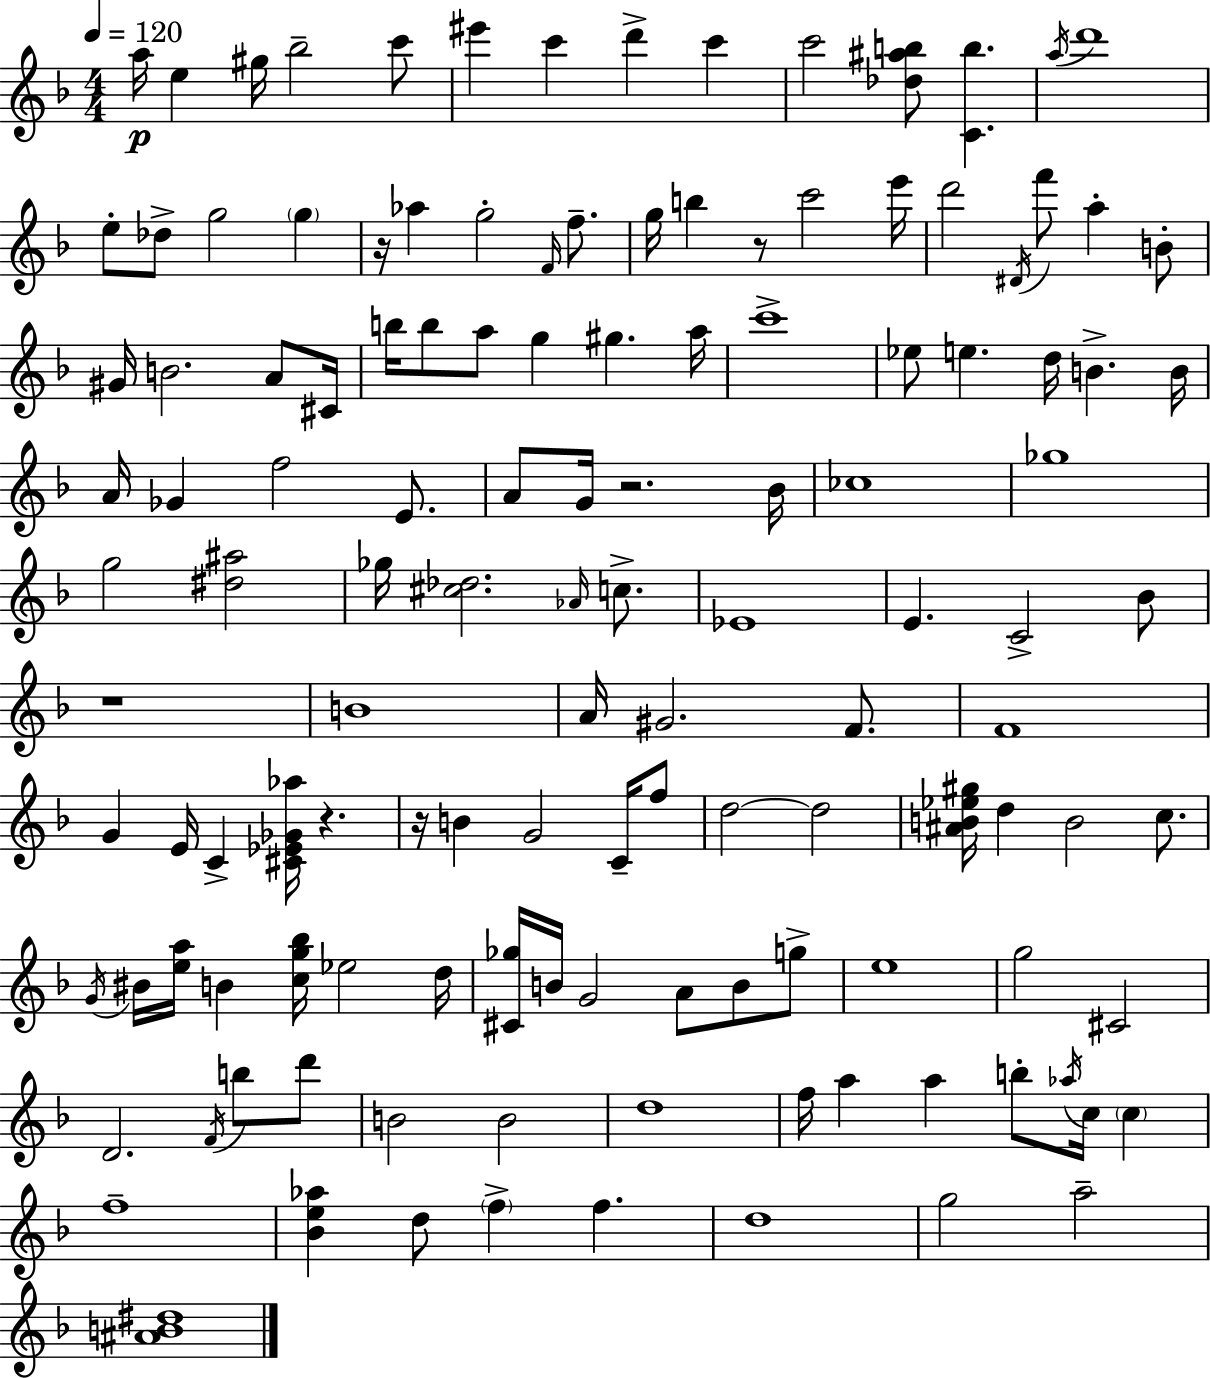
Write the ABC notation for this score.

X:1
T:
M:4/4
L:1/8
Q:1/4=120
K:Dm
!p!a/2 e2 ^g/2 !tenuto!b4 c' | ^e'2 c'2 !accent!d'2 c'2 | c'4 [_d^a=b] [C=b]3 | {/a/2} d'8 |
.e !accent!_d g4 g2 | z/2 _a2 .g4 {F/2} !tenuto!f3/2 | g/2 =b2 z c'4 e'/2 | d'4 {/^D/2} f' .a2 .=B |
^G/2 =B6 A ^C/2 | =b/2 =b a g2 ^g3 a/2 | !accent!c'8 | _e =e3 d/2 !accent!=B3 =B/2 |
A/2 _G2 f4 E3/2 | A G/2 z6 B/2 | _c8 | _g8 |
g4 [^d^a]4 | _g/2 [^c_d]6 {_A/2} !accent!=c3/2 | _E8 | E3 !accent!C4 B |
z8 | =B8 | A/2 ^G6 F3/2 | F8 |
G2 E/2 !accent!C2 [^C_E_G_a]/2 z3 | z/2 =B2 G4 !tenuto!C/2 f | d4- d4 | [^A=B_e^g]/2 d2 =B4 c3/2 |
{/G/2} ^B/2 [ea]/2 =B2 [cg_b]/2 _e4 d/2 | [^C_g]/2 =B/2 =G4 A =B !accent!=g | e8 | g4 ^C4 |
D6 {/F/2} =b d' | =B4 =B4 | d8 | f/2 a2 a2 .=b {/_a/2} c/2 c2 |
!tenuto!f8 | [Be_a]2 d !accent!f2 f3 | d8 | g4 !tenuto!a4 |
[^A=B^d]8 |]